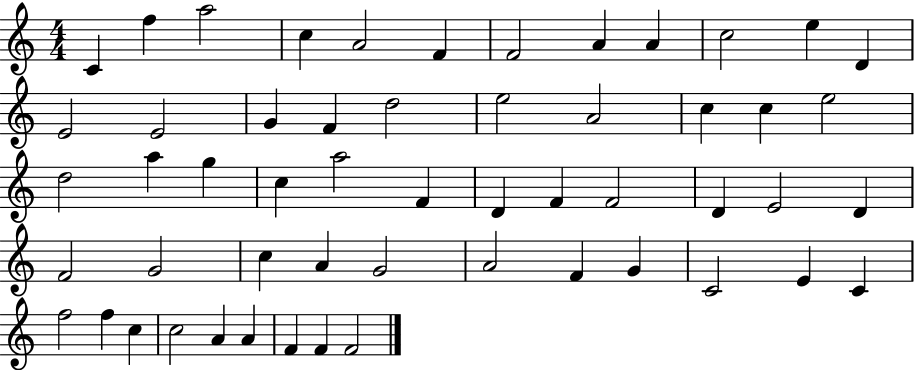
X:1
T:
M:4/4
L:1/8
K:C
C2 f2 a4 | c2 A4 F2 | F4 A2 A2 | c4 e2 D2 |
E4 E4 | G2 F2 d4 | e4 A4 | c2 c2 e4 |
d4 a2 g2 | c2 a4 F2 | D2 F2 F4 | D2 E4 D2 |
F4 G4 | c2 A2 G4 | A4 F2 G2 | C4 E2 C2 |
f4 f2 c2 | c4 A2 A2 | F2 F2 F4 |]